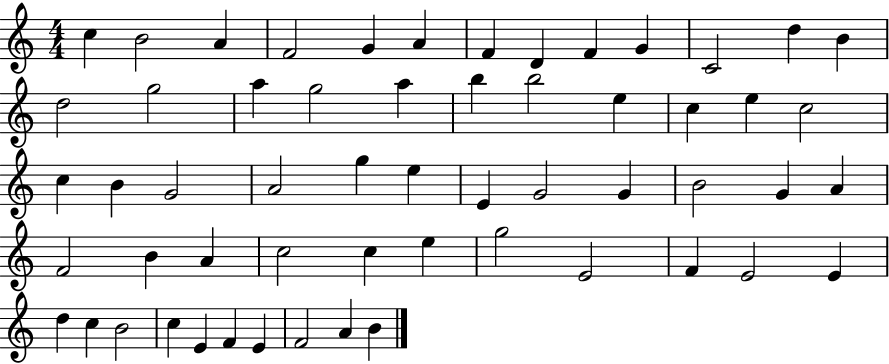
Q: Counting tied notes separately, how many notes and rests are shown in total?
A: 57